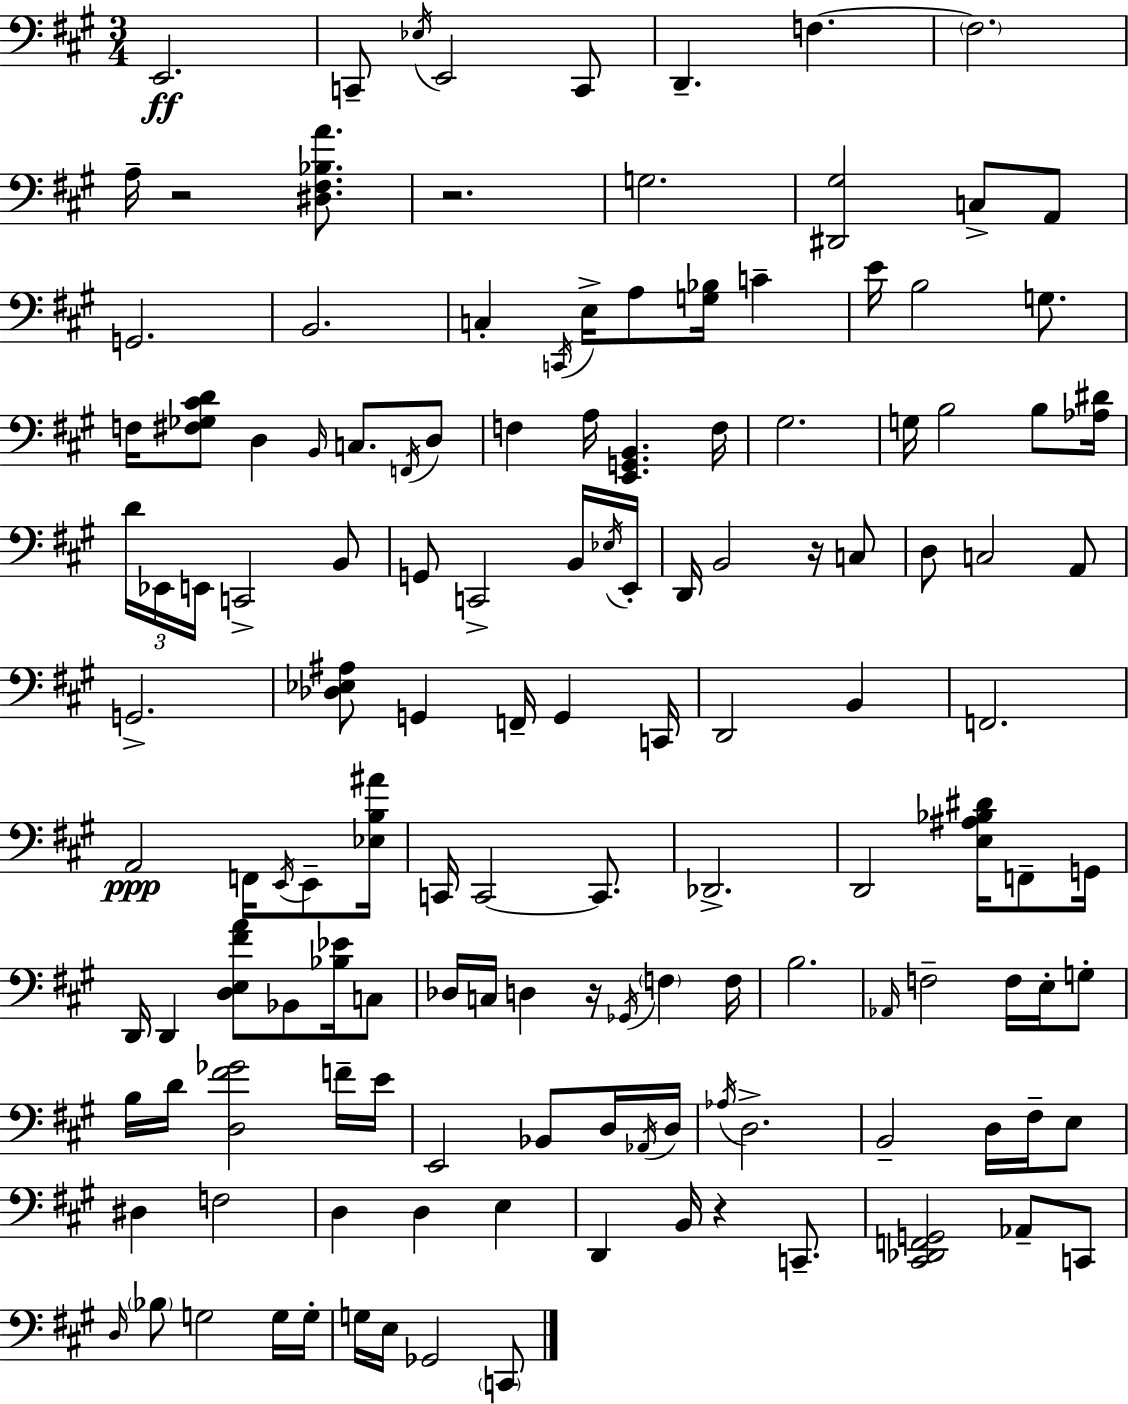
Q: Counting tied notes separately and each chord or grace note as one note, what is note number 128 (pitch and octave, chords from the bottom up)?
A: G3